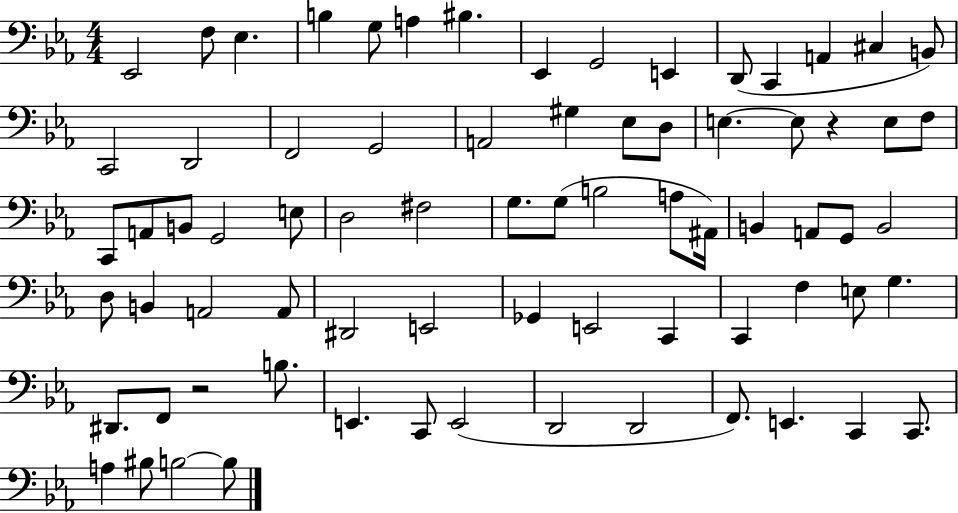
{
  \clef bass
  \numericTimeSignature
  \time 4/4
  \key ees \major
  ees,2 f8 ees4. | b4 g8 a4 bis4. | ees,4 g,2 e,4 | d,8( c,4 a,4 cis4 b,8) | \break c,2 d,2 | f,2 g,2 | a,2 gis4 ees8 d8 | e4.~ e8 r4 e8 f8 | \break c,8 a,8 b,8 g,2 e8 | d2 fis2 | g8. g8( b2 a8 ais,16) | b,4 a,8 g,8 b,2 | \break d8 b,4 a,2 a,8 | dis,2 e,2 | ges,4 e,2 c,4 | c,4 f4 e8 g4. | \break dis,8. f,8 r2 b8. | e,4. c,8 e,2( | d,2 d,2 | f,8.) e,4. c,4 c,8. | \break a4 bis8 b2~ b8 | \bar "|."
}